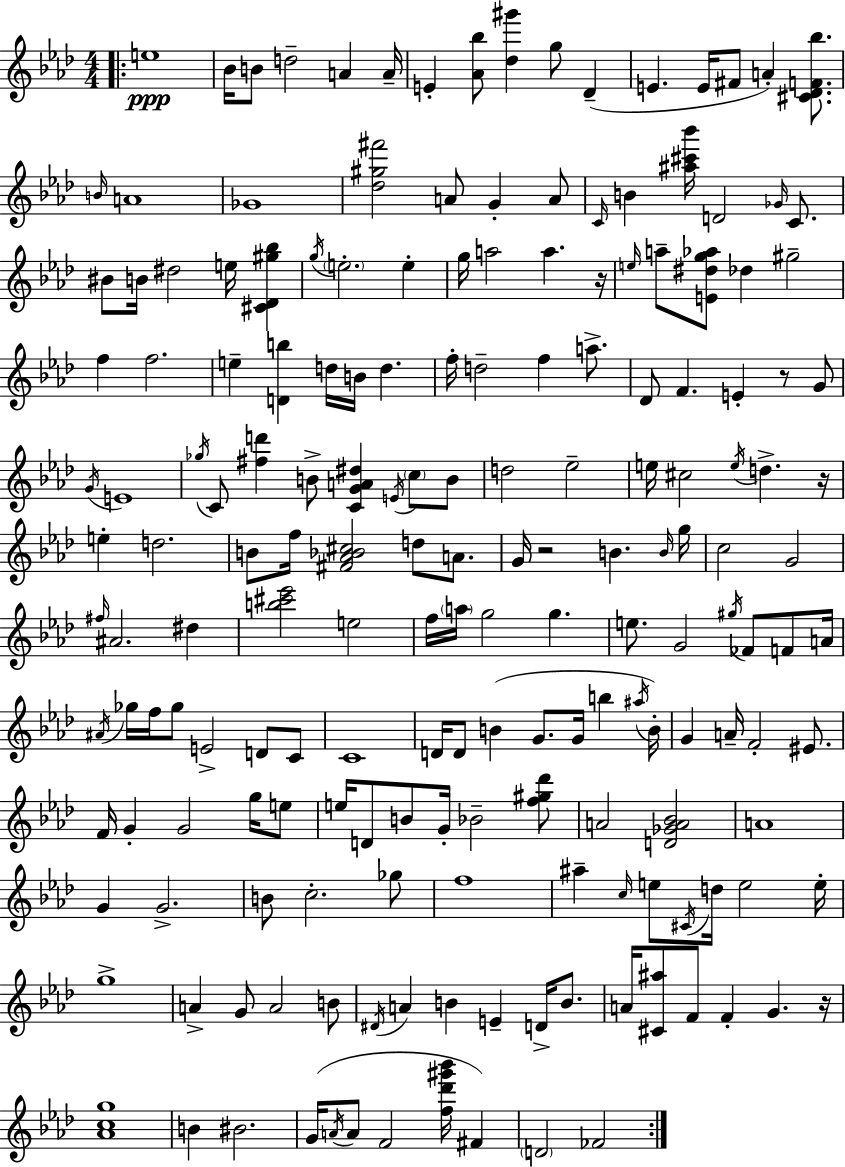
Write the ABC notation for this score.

X:1
T:
M:4/4
L:1/8
K:Fm
|: !ppp!=e8 | B/2 =B !tenuto!=d4 =A2 !tenuto!=A/2 | .=E2 [Ab] [d^g']2 =g (!tenuto!D2 | =E3 =E/2 ^F .=A2) [^CD=Fb]3/2 |
{=B/2} =A8 | _G8 | [d^g^f']4 =A .=G2 =A | {C/2} =B2 [^a^c'_b']/2 =D4 {_G/2} =C3/2 |
^B =B/2 ^d4 =e/2 [^C_D^g_b]2 | {/g/2} .=e6 .=e2 | g/2 =a4 =a3 z/2 | {=e/2} !tenuto!=a [=E^dg_a] _d2 !tenuto!^g4 |
f2 f6 | !tenuto!=e2 [=D=b]2 =d/2 =B/2 =d3 | .f/2 !tenuto!=d4 f2 !accent!=a3/2 | D F3 .=E2 z G |
{/G/2} =E8 | {/_g/2} C [^f=d']2 !accent!=B [C=G=A^d]2 {/=E/2} c =B | =d4 !tenuto!e4 | =e/2 ^c4 {/=e/2} !accent!=d3 z/2 |
.=e2 =d6 | =B f/2 [^FA_B^c]4 =d =A3/2 | G/2 z4 =B3 {=B/2} g/2 | c4 G4 |
{^f/2} ^A6 ^d2 | [=b^c'e']4 =e4 | f/2 =a/2 g4 g3 | =e3/2 G4 {/^g/2} _F =F =A/2 |
{/^A/2} _g/2 f/2 _g !accent!=E4 =D C | C8 | =D/2 =D (=B2 G3/2 G/2 =b2 {/^a/2} .=B/2) | G2 !tenuto!=A/2 .F4 ^E3/2 |
F/2 .G2 G4 g/2 =e | =e/2 =D =B .G/2 !tenuto!_B4 [f^g_d'] | =A4 [=D_G=AB]4 | =A8 |
G2 !accent!G6 | =B .c6 _g | f8 | !tenuto!^a2 {c/2} =e {/^C/2} =d/2 =e4 .=e/2 |
!accent!g8 | !accent!=A2 G =A4 =B | {/^D/2} =A2 =B2 !tenuto!=E2 !accent!=D/2 =B3/2 | =A/2 [^C^a] F .F2 G3 z/2 |
[Acg]8 | =B2 ^B6 | (G/2 {/=A/2} =A F4 [fd'^g'b']/2 ^F2) | =D4 _F4 :|